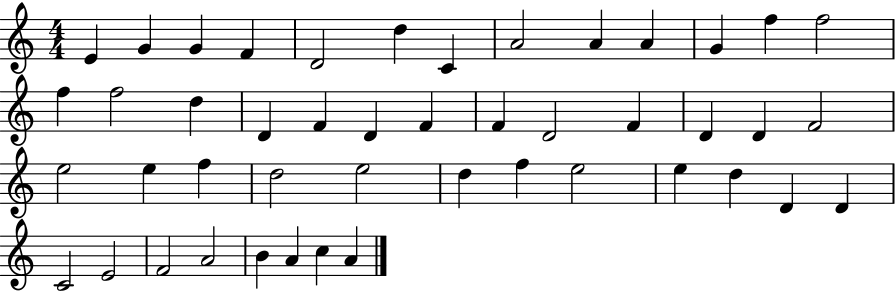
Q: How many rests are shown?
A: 0